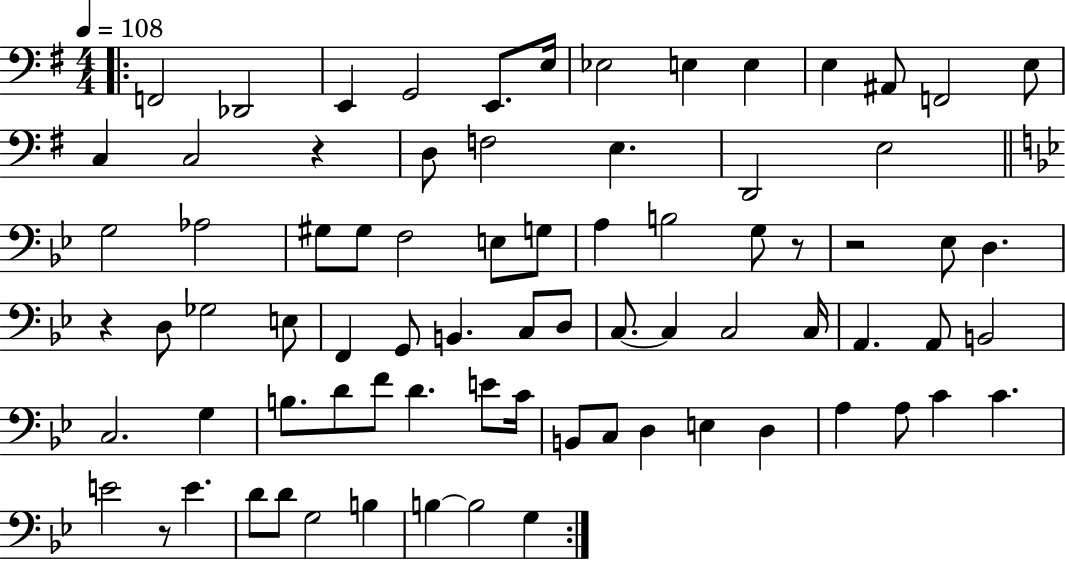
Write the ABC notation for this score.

X:1
T:
M:4/4
L:1/8
Q:1/4=108
K:G clef=bass
|: =F,,4 _D,,4 | E,,2 G,,4 E,,3/2 E,/2 | _E,4 =E,2 =E,2 | E,2 ^A,, =F,,4 E, |
C,2 C,4 z2 | D, =F,4 E,3 | D,,4 E,4 ||
K:Gm clef=bass
G,4 _A,4 | ^G, ^G, F,4 =E, =G, | A,2 =B,4 G, z | z4 E, D,3 |
z2 D, _G,4 =E, | F,,2 G,, =B,,3 C, D, | C,3/2- C,2 C,4 C,/2 | A,,3 A,, =B,,4 |
C,6 G,2 | =B,3/2 D F D3 =E C/2 | =B,, C, D,2 =E,2 D,2 | A,2 A, C2 C3 |
=E4 z =E3 | D D G,4 =B,2 | =B,2- =B,4 G,2 :|